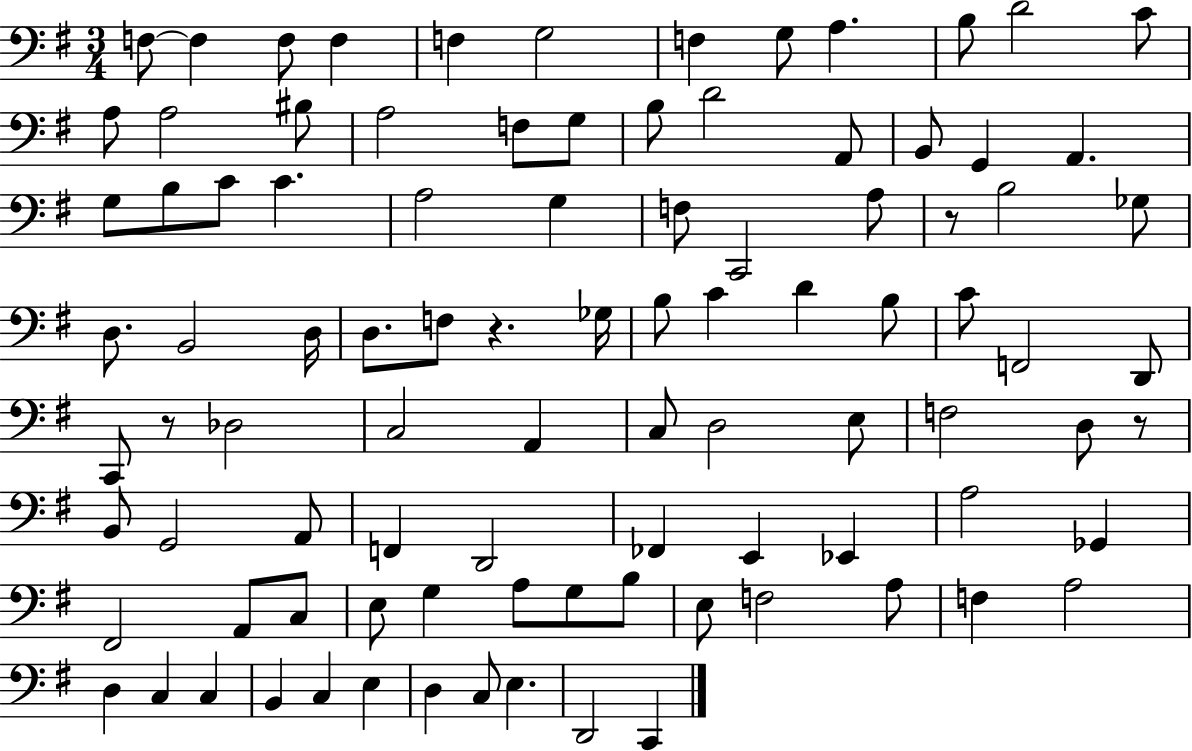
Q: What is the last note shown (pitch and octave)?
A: C2